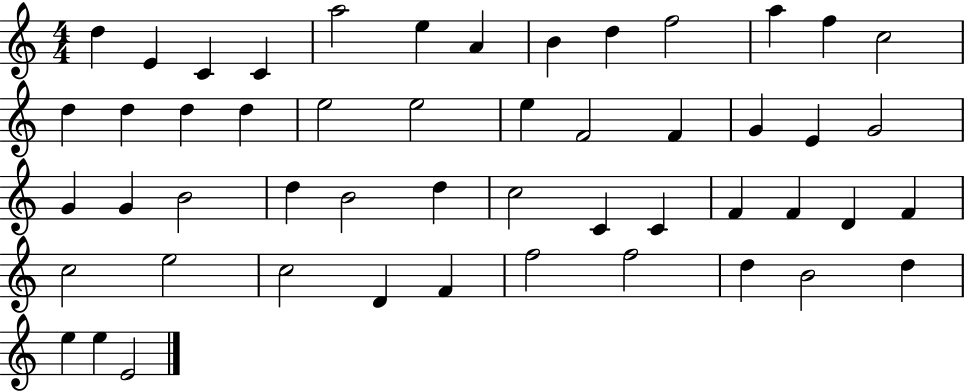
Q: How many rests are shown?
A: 0